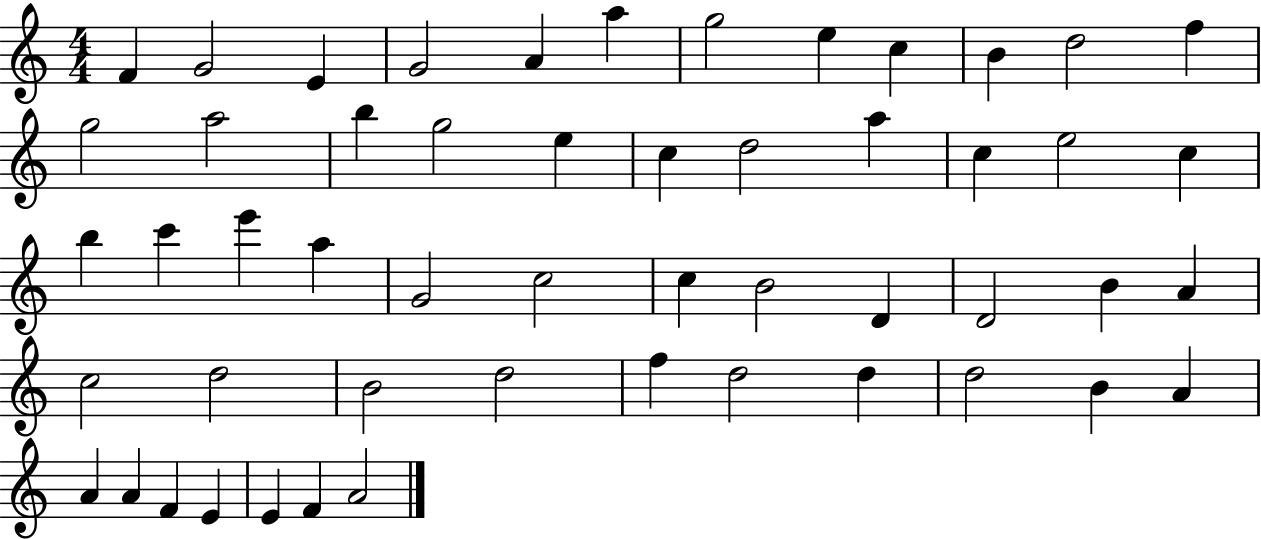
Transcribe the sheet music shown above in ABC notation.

X:1
T:
M:4/4
L:1/8
K:C
F2 G4 E2 | G4 A2 a2 | g4 e2 c2 | B2 d4 f2 |
g4 a4 | b2 g4 e2 | c2 d4 a2 | c2 e4 c2 |
b2 c'2 e'2 a2 | G4 c4 | c2 B4 D2 | D4 B2 A2 |
c4 d4 | B4 d4 | f2 d4 d2 | d4 B2 A2 |
A2 A2 F2 E2 | E2 F2 A4 |]